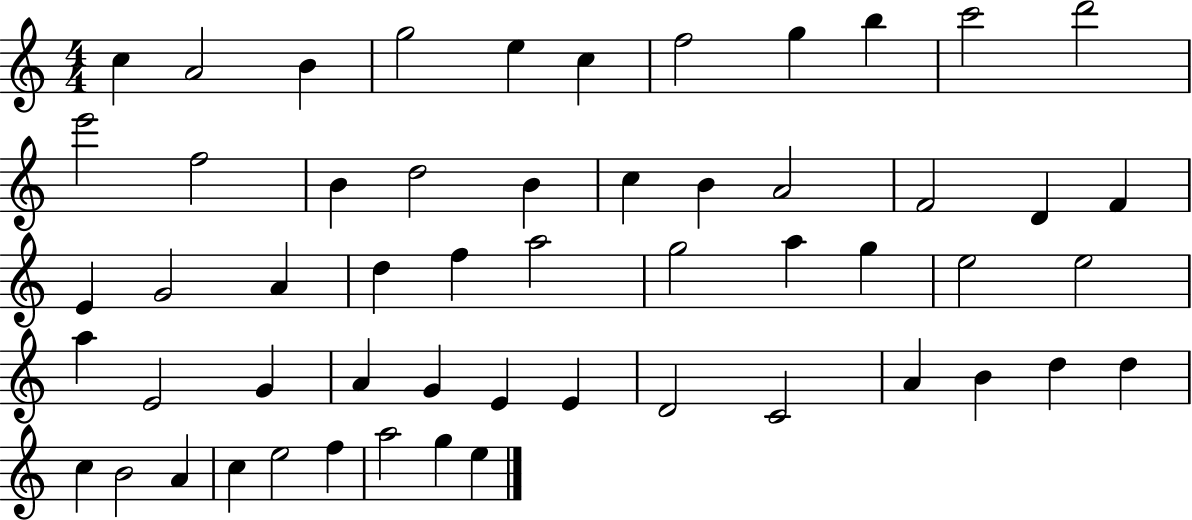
{
  \clef treble
  \numericTimeSignature
  \time 4/4
  \key c \major
  c''4 a'2 b'4 | g''2 e''4 c''4 | f''2 g''4 b''4 | c'''2 d'''2 | \break e'''2 f''2 | b'4 d''2 b'4 | c''4 b'4 a'2 | f'2 d'4 f'4 | \break e'4 g'2 a'4 | d''4 f''4 a''2 | g''2 a''4 g''4 | e''2 e''2 | \break a''4 e'2 g'4 | a'4 g'4 e'4 e'4 | d'2 c'2 | a'4 b'4 d''4 d''4 | \break c''4 b'2 a'4 | c''4 e''2 f''4 | a''2 g''4 e''4 | \bar "|."
}